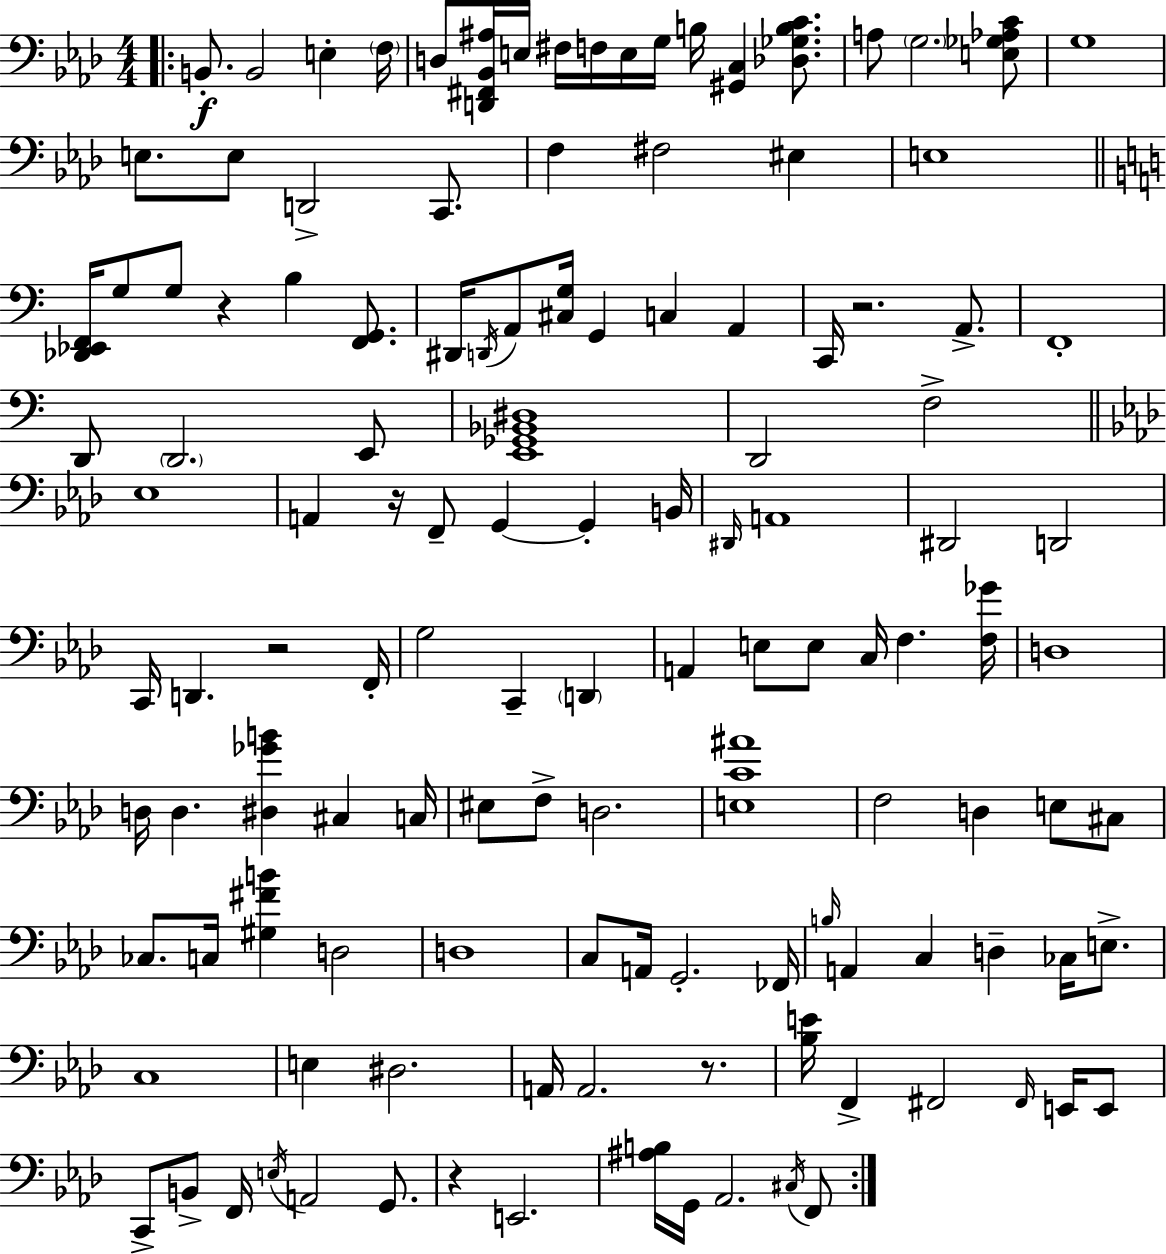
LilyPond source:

{
  \clef bass
  \numericTimeSignature
  \time 4/4
  \key f \minor
  \repeat volta 2 { \bar ".|:" b,8.-.\f b,2 e4-. \parenthesize f16 | d8 <d, fis, bes, ais>16 e16 fis16 f16 e16 g16 b16 <gis, c>4 <des ges b c'>8. | a8 \parenthesize g2. <e ges aes c'>8 | g1 | \break e8. e8 d,2-> c,8. | f4 fis2 eis4 | e1 | \bar "||" \break \key c \major <des, ees, f,>16 g8 g8 r4 b4 <f, g,>8. | dis,16 \acciaccatura { d,16 } a,8 <cis g>16 g,4 c4 a,4 | c,16 r2. a,8.-> | f,1-. | \break d,8 \parenthesize d,2. e,8 | <e, ges, bes, dis>1 | d,2 f2-> | \bar "||" \break \key aes \major ees1 | a,4 r16 f,8-- g,4~ g,4-. b,16 | \grace { dis,16 } a,1 | dis,2 d,2 | \break c,16 d,4. r2 f,16-. | g2 c,4-- \parenthesize d,4 | a,4 e8 e8 c16 f4. <f ges'>16 | d1 | \break d16 d4. <dis ges' b'>4 cis4 c16 | eis8 f8-> d2. | <e c' ais'>1 | f2 d4 e8 cis8 | \break ces8. c16 <gis fis' b'>4 d2 | d1 | c8 a,16 g,2.-. fes,16 | \grace { b16 } a,4 c4 d4-- ces16 e8.-> | \break c1 | e4 dis2. | a,16 a,2. r8. | <bes e'>16 f,4-> fis,2 \grace { fis,16 } e,16 e,8 | \break c,8-> b,8-> f,16 \acciaccatura { e16 } a,2 g,8. | r4 e,2. | <ais b>16 g,16 aes,2. \acciaccatura { cis16 } f,8 | }
}